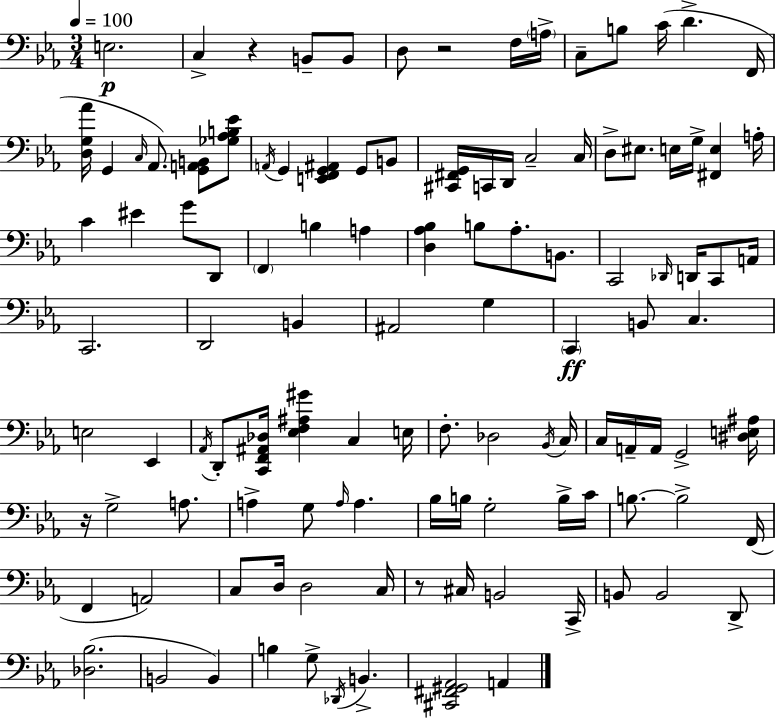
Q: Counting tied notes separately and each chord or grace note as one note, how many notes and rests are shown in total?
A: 114